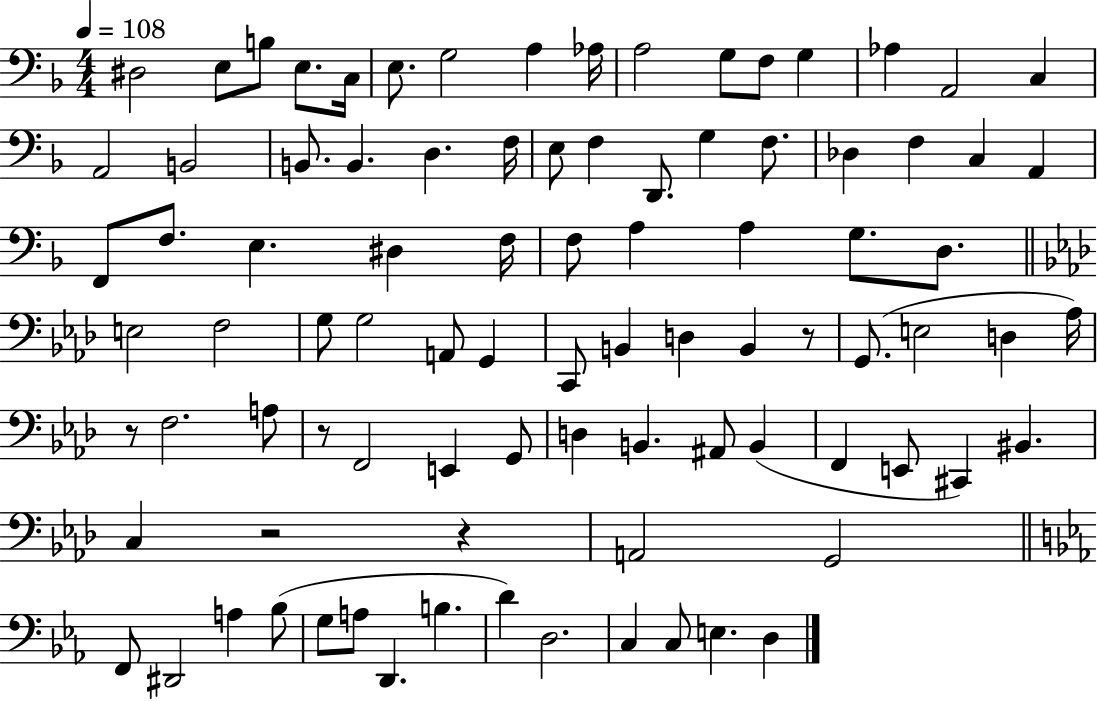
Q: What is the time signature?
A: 4/4